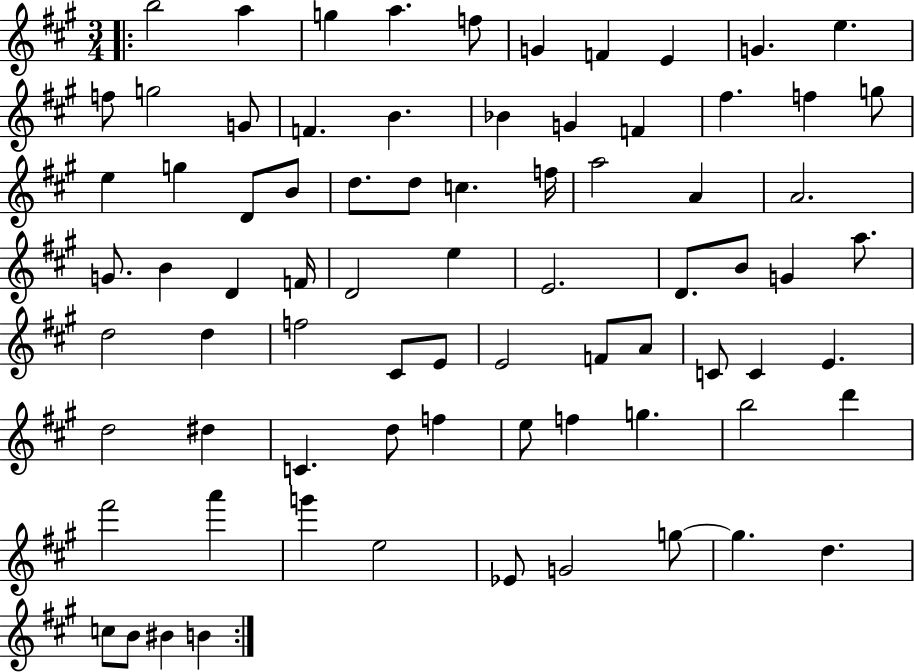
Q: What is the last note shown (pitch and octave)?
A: B4